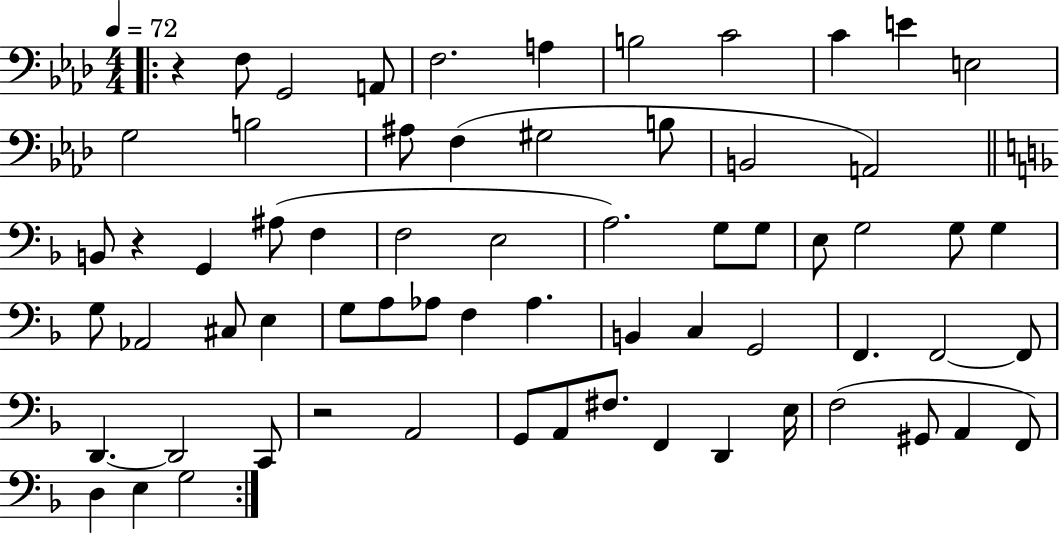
{
  \clef bass
  \numericTimeSignature
  \time 4/4
  \key aes \major
  \tempo 4 = 72
  \repeat volta 2 { \bar ".|:" r4 f8 g,2 a,8 | f2. a4 | b2 c'2 | c'4 e'4 e2 | \break g2 b2 | ais8 f4( gis2 b8 | b,2 a,2) | \bar "||" \break \key f \major b,8 r4 g,4 ais8( f4 | f2 e2 | a2.) g8 g8 | e8 g2 g8 g4 | \break g8 aes,2 cis8 e4 | g8 a8 aes8 f4 aes4. | b,4 c4 g,2 | f,4. f,2~ f,8 | \break d,4.~ d,2 c,8 | r2 a,2 | g,8 a,8 fis8. f,4 d,4 e16 | f2( gis,8 a,4 f,8) | \break d4 e4 g2 | }
}